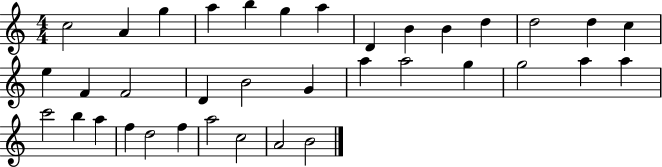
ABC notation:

X:1
T:
M:4/4
L:1/8
K:C
c4 A2 g2 | a2 b2 g2 a2 | D2 B2 B2 d2 | d4 d2 c2 |
e2 F2 F4 | D2 B4 G2 | a2 a4 g2 | g4 a2 a2 |
c'4 b2 a2 | f2 d4 f2 | a4 c4 | A4 B4 |]